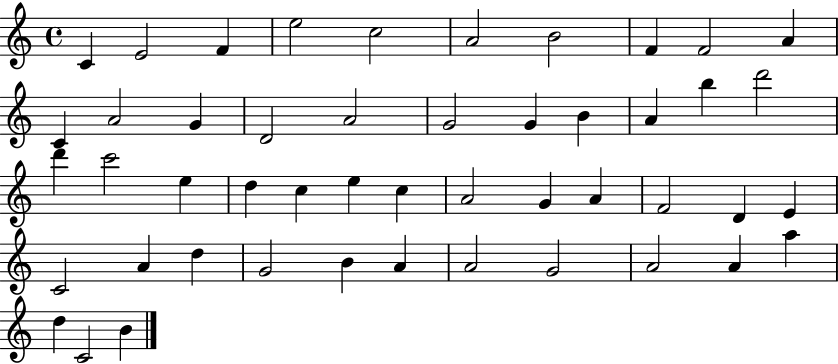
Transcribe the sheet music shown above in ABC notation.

X:1
T:
M:C
L:1/8
K:C
C2 E4 F2 | e4 c4 | A4 B4 | F2 F4 A2 |
C2 A4 G2 | D4 A4 | G4 G2 B2 | A2 b2 d'4 |
d'2 c'4 e2 | d2 c2 e2 c2 | A4 G2 A2 | F4 D2 E2 |
C4 A2 d2 | G4 B2 A2 | A4 G4 | A4 A2 a2 |
d2 C4 B2 |]